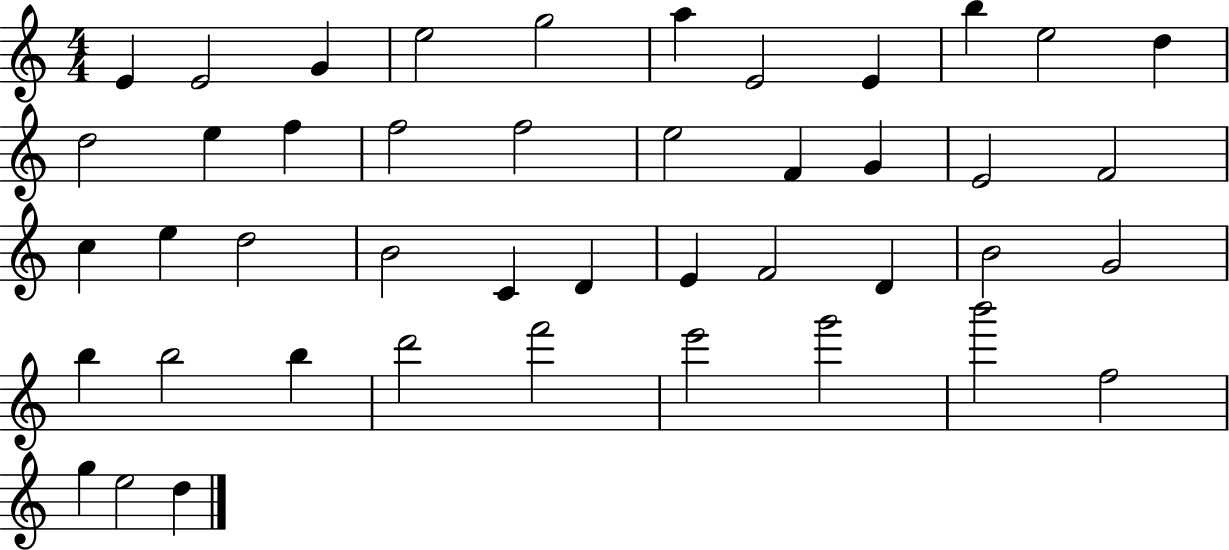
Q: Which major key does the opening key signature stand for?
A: C major